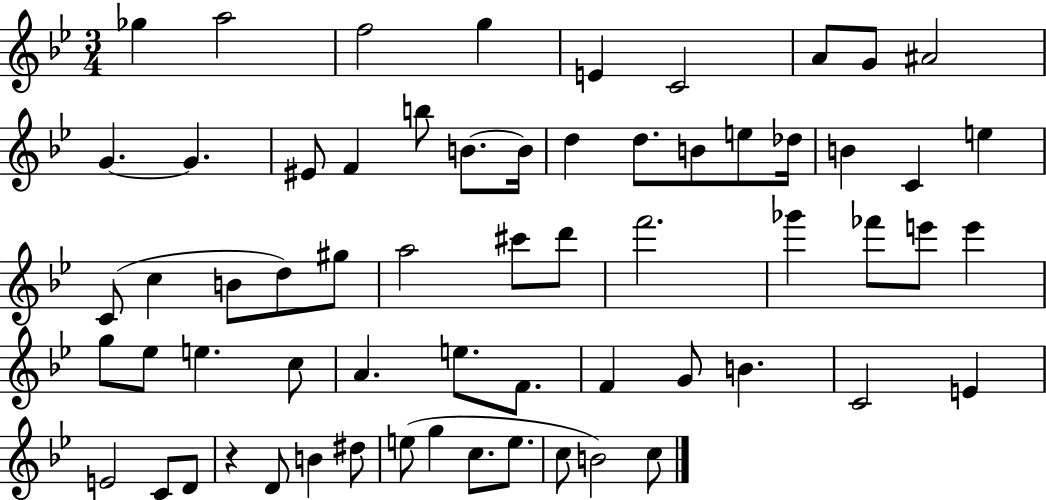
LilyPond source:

{
  \clef treble
  \numericTimeSignature
  \time 3/4
  \key bes \major
  ges''4 a''2 | f''2 g''4 | e'4 c'2 | a'8 g'8 ais'2 | \break g'4.~ g'4. | eis'8 f'4 b''8 b'8.~ b'16 | d''4 d''8. b'8 e''8 des''16 | b'4 c'4 e''4 | \break c'8( c''4 b'8 d''8) gis''8 | a''2 cis'''8 d'''8 | f'''2. | ges'''4 fes'''8 e'''8 e'''4 | \break g''8 ees''8 e''4. c''8 | a'4. e''8. f'8. | f'4 g'8 b'4. | c'2 e'4 | \break e'2 c'8 d'8 | r4 d'8 b'4 dis''8 | e''8( g''4 c''8. e''8. | c''8 b'2) c''8 | \break \bar "|."
}